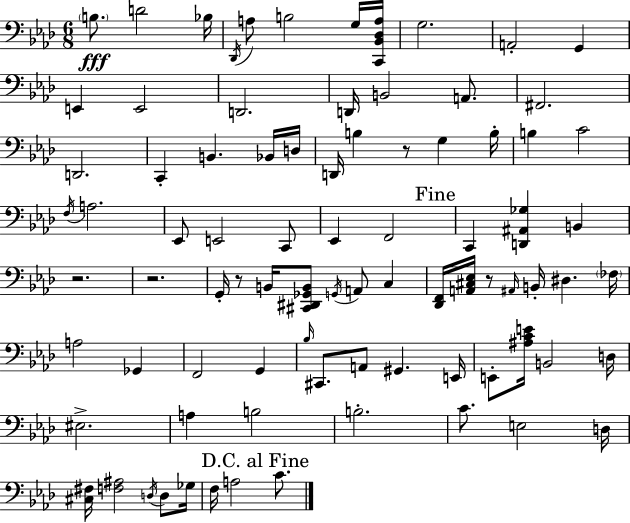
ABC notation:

X:1
T:
M:6/8
L:1/8
K:Fm clef=bass
!fff!=B,3/2 =D4 _B,/2 | {/D,,/2} =A, =B,4 G,/2 [C,,_B,,D,=A,]/2 | G,6 | .=A,,4 G,,2 |
=E,,2 =E,,4 | =D,,6 | =D,,/2 =B,,4 =A,,3/2 | ^F,,6 |
=D,,6 | .C,,2 =B,,3 _B,,/2 =D,/2 | =D,,/2 =B,2 z G,2 .=B,/2 | =B,2 C4 |
{/F,/2} =A,6 | E,, =E,,4 C,, | E,,2 F,,4 "^Fine"| C,,2 [=D,,^A,,_G,]2 =B,,2 |
z6 | z6 | .G,,/2 z =B,,/2 [^C,,^D,,_G,,=B,,] {/=G,,/2} =A,, =C,2 | [D,,F,,]/2 [=A,,^C,E,]/2 z {^A,,/2} .=B,,/2 ^D,3 _F,/2 |
=A,4 _G,,2 | F,,4 G,,2 | {B,/2} ^C,,3/2 =A,, ^G,,3 =E,,/2 | .=E,, [^A,C=E]/2 =B,,4 =D,/2 |
!accent!^E,6 | =A,2 =B,4 | .=B,6 | C3/2 =E,4 =D,/2 |
[^C,^F,]/2 [=F,^A,]4 {/=D,/2} =D, _G,/2 | F,/2 =A,4 C3/2 "^D.C. al Fine"|]